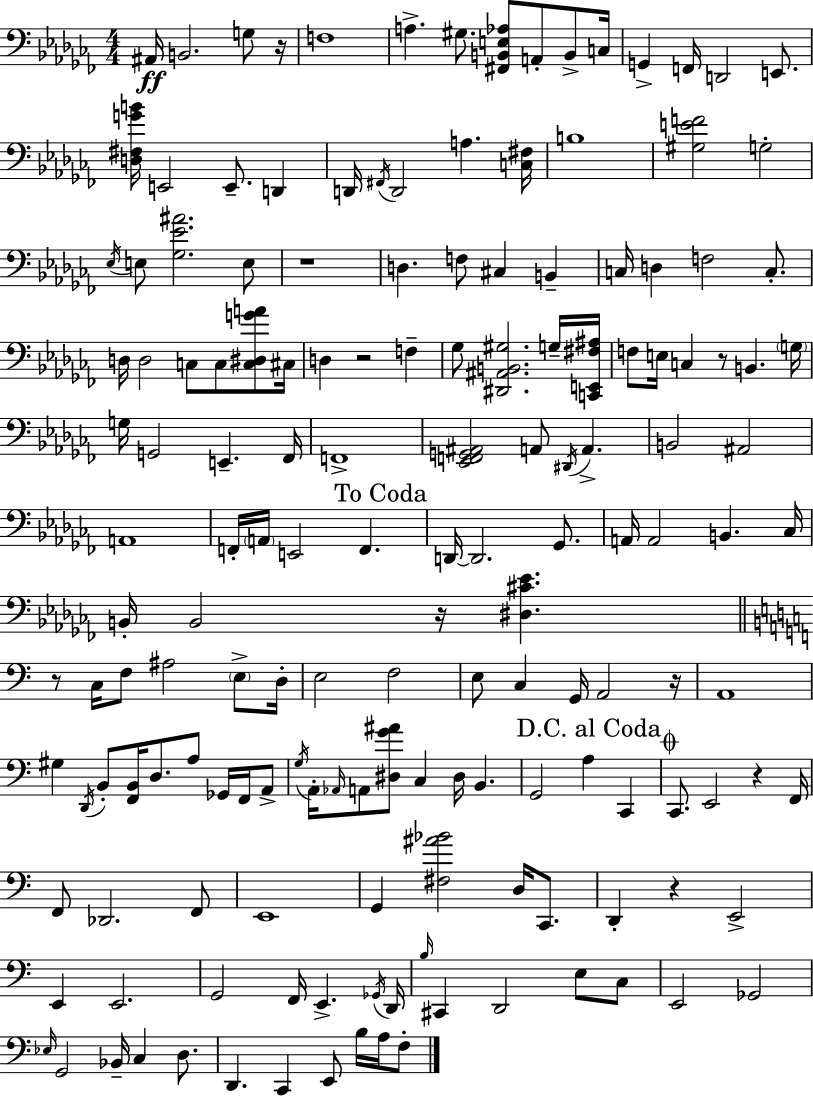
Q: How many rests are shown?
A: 9